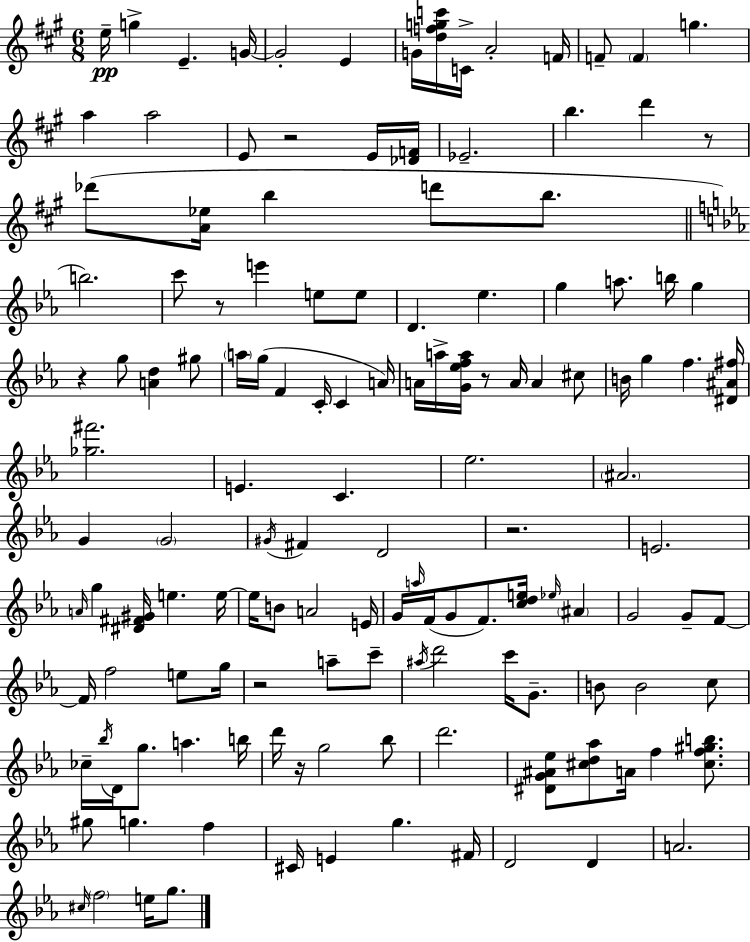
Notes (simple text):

E5/s G5/q E4/q. G4/s G4/h E4/q G4/s [D5,F5,G5,C6]/s C4/s A4/h F4/s F4/e F4/q G5/q. A5/q A5/h E4/e R/h E4/s [Db4,F4]/s Eb4/h. B5/q. D6/q R/e Db6/e [A4,Eb5]/s B5/q D6/e B5/e. B5/h. C6/e R/e E6/q E5/e E5/e D4/q. Eb5/q. G5/q A5/e. B5/s G5/q R/q G5/e [A4,D5]/q G#5/e A5/s G5/s F4/q C4/s C4/q A4/s A4/s A5/s [G4,Eb5,F5,A5]/s R/e A4/s A4/q C#5/e B4/s G5/q F5/q. [D#4,A#4,F#5]/s [Gb5,F#6]/h. E4/q. C4/q. Eb5/h. A#4/h. G4/q G4/h {G#4/s} F#4/q D4/h R/h. E4/h. {A4/s} G5/q [D#4,F#4,G#4]/s E5/q. E5/s E5/s B4/e A4/h E4/s G4/s {A5/s} F4/s G4/e F4/e. [C5,D5,E5]/s {Eb5/s} A#4/q G4/h G4/e F4/e F4/s F5/h E5/e G5/s R/h A5/e C6/e {A#5/s} D6/h C6/s G4/e. B4/e B4/h C5/e Cb5/s {Bb5/s} D4/s G5/e. A5/q. B5/s D6/s R/s G5/h Bb5/e D6/h. [D#4,G4,A#4,Eb5]/e [C#5,D5,Ab5]/e A4/s F5/q [C#5,F5,G#5,B5]/e. G#5/e G5/q. F5/q C#4/s E4/q G5/q. F#4/s D4/h D4/q A4/h. {C#5/s} F5/h E5/s G5/e.